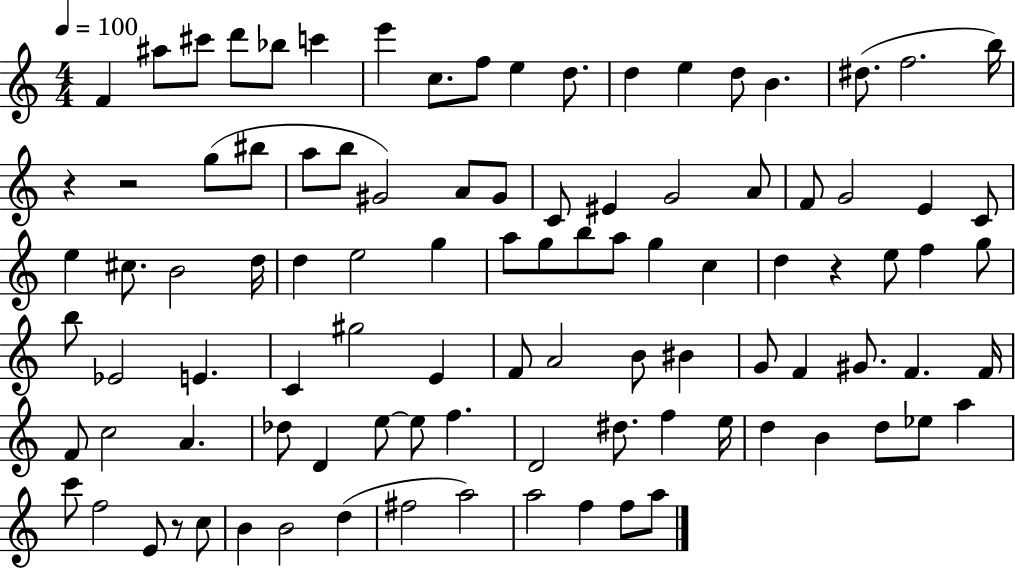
{
  \clef treble
  \numericTimeSignature
  \time 4/4
  \key c \major
  \tempo 4 = 100
  f'4 ais''8 cis'''8 d'''8 bes''8 c'''4 | e'''4 c''8. f''8 e''4 d''8. | d''4 e''4 d''8 b'4. | dis''8.( f''2. b''16) | \break r4 r2 g''8( bis''8 | a''8 b''8 gis'2) a'8 gis'8 | c'8 eis'4 g'2 a'8 | f'8 g'2 e'4 c'8 | \break e''4 cis''8. b'2 d''16 | d''4 e''2 g''4 | a''8 g''8 b''8 a''8 g''4 c''4 | d''4 r4 e''8 f''4 g''8 | \break b''8 ees'2 e'4. | c'4 gis''2 e'4 | f'8 a'2 b'8 bis'4 | g'8 f'4 gis'8. f'4. f'16 | \break f'8 c''2 a'4. | des''8 d'4 e''8~ e''8 f''4. | d'2 dis''8. f''4 e''16 | d''4 b'4 d''8 ees''8 a''4 | \break c'''8 f''2 e'8 r8 c''8 | b'4 b'2 d''4( | fis''2 a''2) | a''2 f''4 f''8 a''8 | \break \bar "|."
}